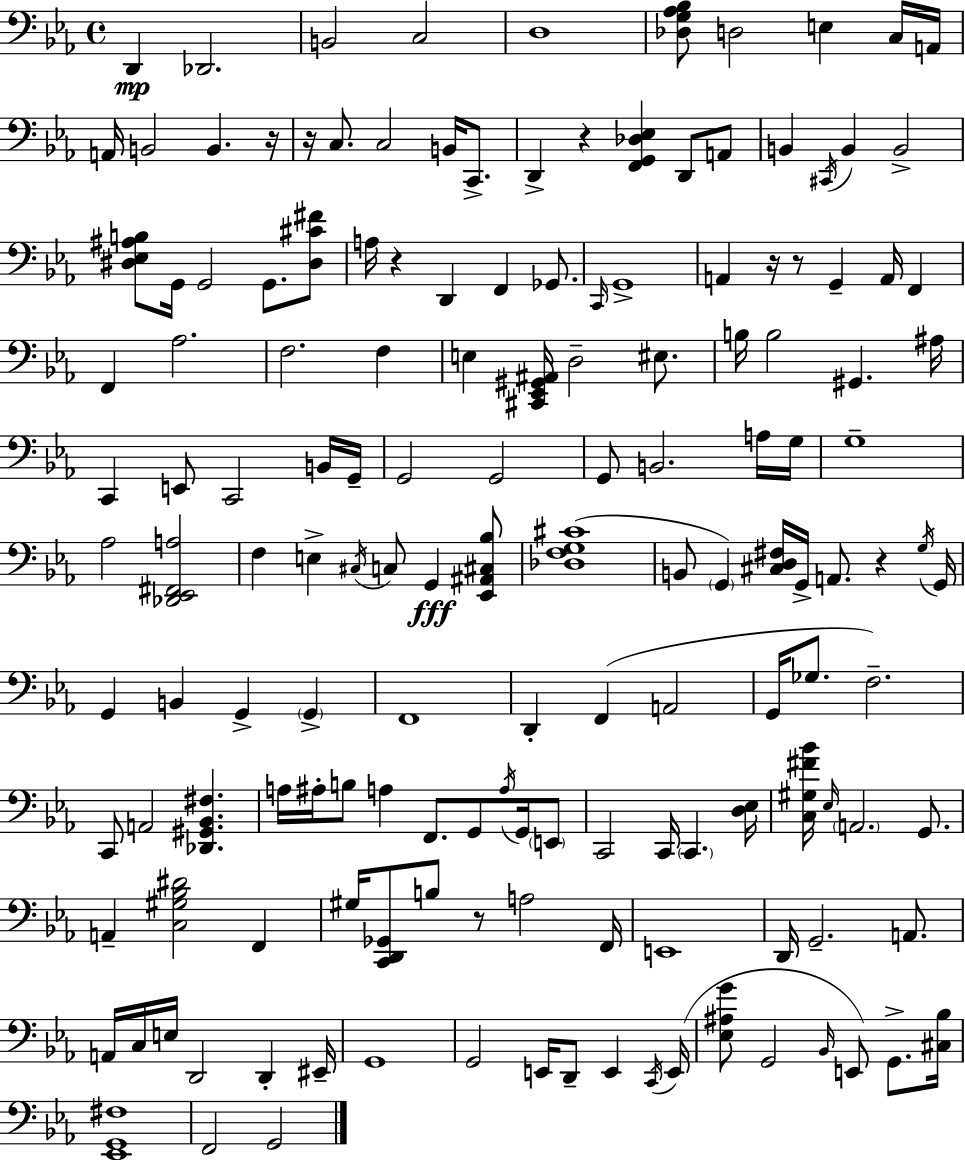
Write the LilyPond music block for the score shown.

{
  \clef bass
  \time 4/4
  \defaultTimeSignature
  \key ees \major
  d,4\mp des,2. | b,2 c2 | d1 | <des g aes bes>8 d2 e4 c16 a,16 | \break a,16 b,2 b,4. r16 | r16 c8. c2 b,16 c,8.-> | d,4-> r4 <f, g, des ees>4 d,8 a,8 | b,4 \acciaccatura { cis,16 } b,4 b,2-> | \break <dis ees ais b>8 g,16 g,2 g,8. <dis cis' fis'>8 | a16 r4 d,4 f,4 ges,8. | \grace { c,16 } g,1-> | a,4 r16 r8 g,4-- a,16 f,4 | \break f,4 aes2. | f2. f4 | e4 <cis, ees, gis, ais,>16 d2-- eis8. | b16 b2 gis,4. ais16 | \break c,4 e,8 c,2 b,16 g,16-- | g,2 g,2 | g,8 b,2. a16 g16 | g1-- | \break aes2 <des, ees, fis, a>2 | f4 e4-> \acciaccatura { cis16 } c8 g,4\fff <ees, ais, cis bes>8 | <des f g cis'>1( | b,8 \parenthesize g,4) <cis d fis>16 g,16-> a,8. r4 \acciaccatura { g16 } g,16 | \break g,4 b,4 g,4-> \parenthesize g,4-> | f,1 | d,4-. f,4( a,2 | g,16 ges8. f2.--) | \break c,8 a,2 <des, gis, bes, fis>4. | a16 ais16-. b8 a4 f,8. g,8 \acciaccatura { a16 } g,16 \parenthesize e,8 | c,2 c,16 \parenthesize c,4. <d ees>16 | <c gis fis' bes'>16 \grace { ees16 } \parenthesize a,2. g,8. | \break a,4-- <c gis bes dis'>2 f,4 | gis16 <c, d, ges,>8 b8 r8 a2 f,16 | e,1 | d,16 g,2.-- a,8. | \break a,16 c16 e16 d,2 d,4-. eis,16-- | g,1 | g,2 e,16 d,8-- e,4 \acciaccatura { c,16 } e,16( | <ees ais g'>8 g,2 \grace { bes,16 } e,8) g,8.-> <cis bes>16 | \break <ees, g, fis>1 | f,2 g,2 | \bar "|."
}